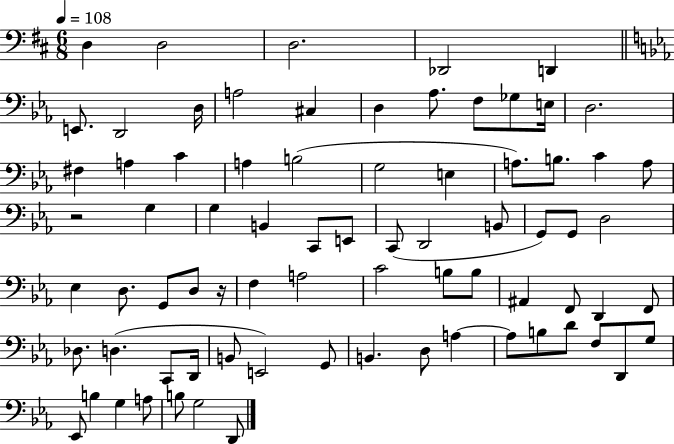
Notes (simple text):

D3/q D3/h D3/h. Db2/h D2/q E2/e. D2/h D3/s A3/h C#3/q D3/q Ab3/e. F3/e Gb3/e E3/s D3/h. F#3/q A3/q C4/q A3/q B3/h G3/h E3/q A3/e. B3/e. C4/q A3/e R/h G3/q G3/q B2/q C2/e E2/e C2/e D2/h B2/e G2/e G2/e D3/h Eb3/q D3/e. G2/e D3/e R/s F3/q A3/h C4/h B3/e B3/e A#2/q F2/e D2/q F2/e Db3/e. D3/q. C2/e D2/s B2/e E2/h G2/e B2/q. D3/e A3/q A3/e B3/e D4/e F3/e D2/e G3/e Eb2/e B3/q G3/q A3/e B3/e G3/h D2/e